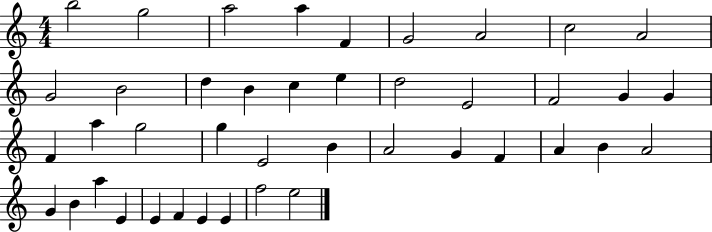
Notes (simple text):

B5/h G5/h A5/h A5/q F4/q G4/h A4/h C5/h A4/h G4/h B4/h D5/q B4/q C5/q E5/q D5/h E4/h F4/h G4/q G4/q F4/q A5/q G5/h G5/q E4/h B4/q A4/h G4/q F4/q A4/q B4/q A4/h G4/q B4/q A5/q E4/q E4/q F4/q E4/q E4/q F5/h E5/h